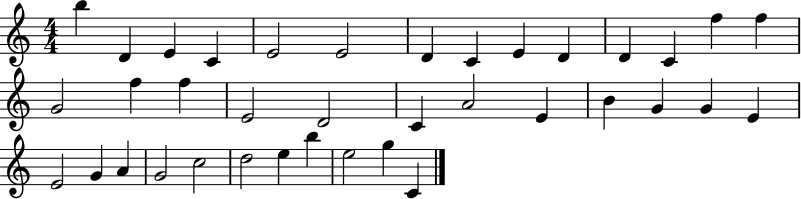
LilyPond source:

{
  \clef treble
  \numericTimeSignature
  \time 4/4
  \key c \major
  b''4 d'4 e'4 c'4 | e'2 e'2 | d'4 c'4 e'4 d'4 | d'4 c'4 f''4 f''4 | \break g'2 f''4 f''4 | e'2 d'2 | c'4 a'2 e'4 | b'4 g'4 g'4 e'4 | \break e'2 g'4 a'4 | g'2 c''2 | d''2 e''4 b''4 | e''2 g''4 c'4 | \break \bar "|."
}